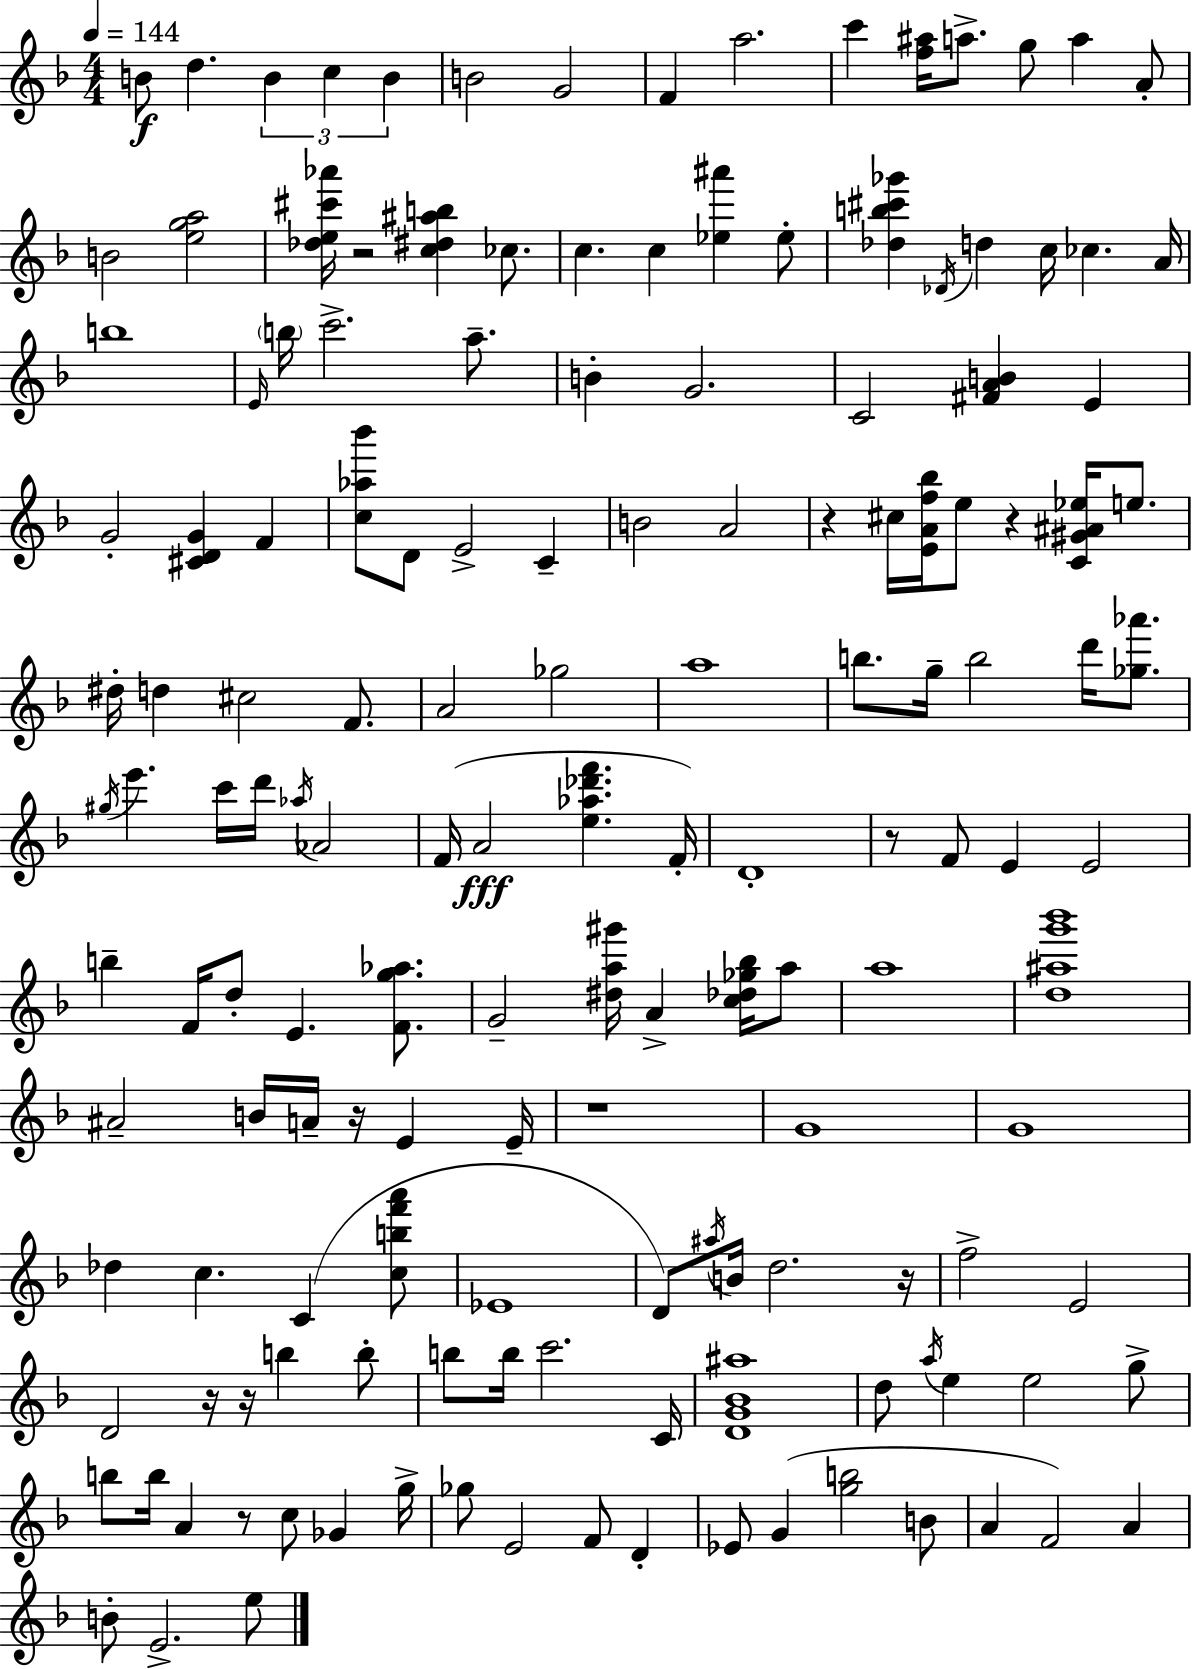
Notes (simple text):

B4/e D5/q. 3(B4/q C5/q B4/q) B4/h G4/h F4/q A5/h. C6/q [F5,A#5]/s A5/e. G5/e A5/q A4/e B4/h [E5,G5,A5]/h [Db5,E5,C#6,Ab6]/s R/h [C5,D#5,A#5,B5]/q Cb5/e. C5/q. C5/q [Eb5,A#6]/q Eb5/e [Db5,B5,C#6,Gb6]/q {Db4/s} D5/q C5/s Cb5/q. A4/s B5/w {E4/s} B5/s C6/h. A5/e. B4/q G4/h. C4/h [F#4,A4,B4]/q E4/q G4/h [C#4,D4,G4]/q F4/q [C5,Ab5,Bb6]/e D4/e E4/h C4/q B4/h A4/h R/q C#5/s [E4,A4,F5,Bb5]/s E5/e R/q [C4,G#4,A#4,Eb5]/s E5/e. D#5/s D5/q C#5/h F4/e. A4/h Gb5/h A5/w B5/e. G5/s B5/h D6/s [Gb5,Ab6]/e. {G#5/s} E6/q. C6/s D6/s {Ab5/s} Ab4/h F4/s A4/h [E5,Ab5,Db6,F6]/q. F4/s D4/w R/e F4/e E4/q E4/h B5/q F4/s D5/e E4/q. [F4,G5,Ab5]/e. G4/h [D#5,A5,G#6]/s A4/q [C5,Db5,Gb5,Bb5]/s A5/e A5/w [D5,A#5,G6,Bb6]/w A#4/h B4/s A4/s R/s E4/q E4/s R/w G4/w G4/w Db5/q C5/q. C4/q [C5,B5,F6,A6]/e Eb4/w D4/e {A#5/s} B4/s D5/h. R/s F5/h E4/h D4/h R/s R/s B5/q B5/e B5/e B5/s C6/h. C4/s [D4,G4,Bb4,A#5]/w D5/e {A5/s} E5/q E5/h G5/e B5/e B5/s A4/q R/e C5/e Gb4/q G5/s Gb5/e E4/h F4/e D4/q Eb4/e G4/q [G5,B5]/h B4/e A4/q F4/h A4/q B4/e E4/h. E5/e